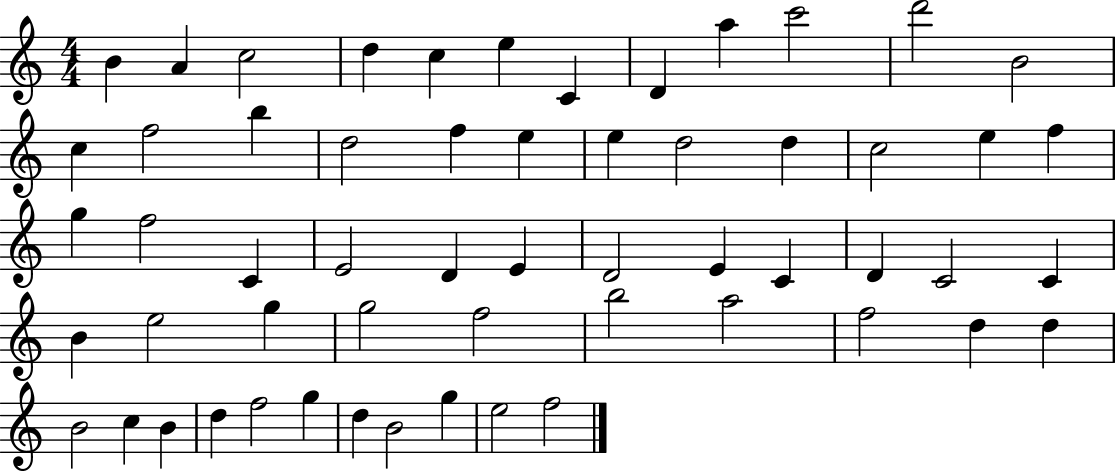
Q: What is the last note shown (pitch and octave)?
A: F5